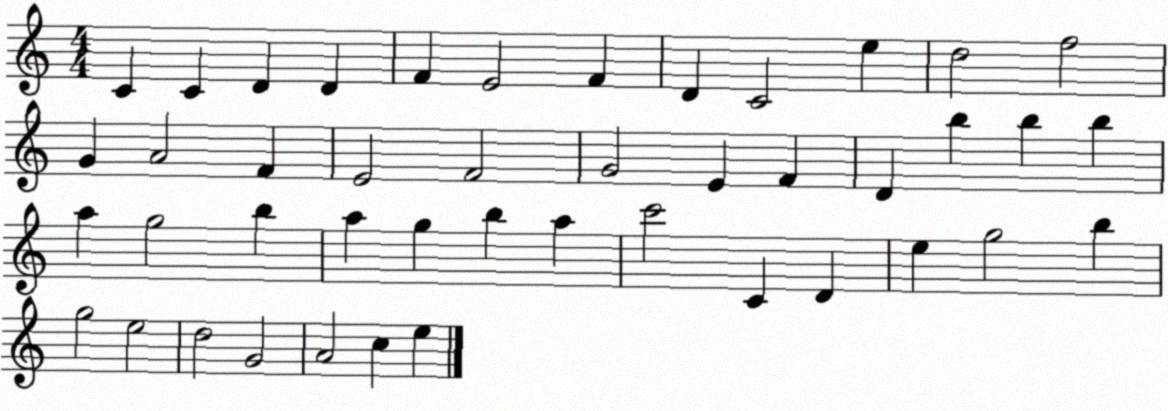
X:1
T:
M:4/4
L:1/8
K:C
C2 C2 D2 D2 | F2 E4 F2 | D2 C4 e2 | d4 f4 |
G2 A4 F2 | E4 F4 | G4 E2 F2 | D2 b2 b2 b2 |
a2 g4 b2 | a2 g2 b2 a2 | c'4 C2 D2 | e2 g4 b2 |
g4 e4 | d4 G4 | A4 c2 e2 |]